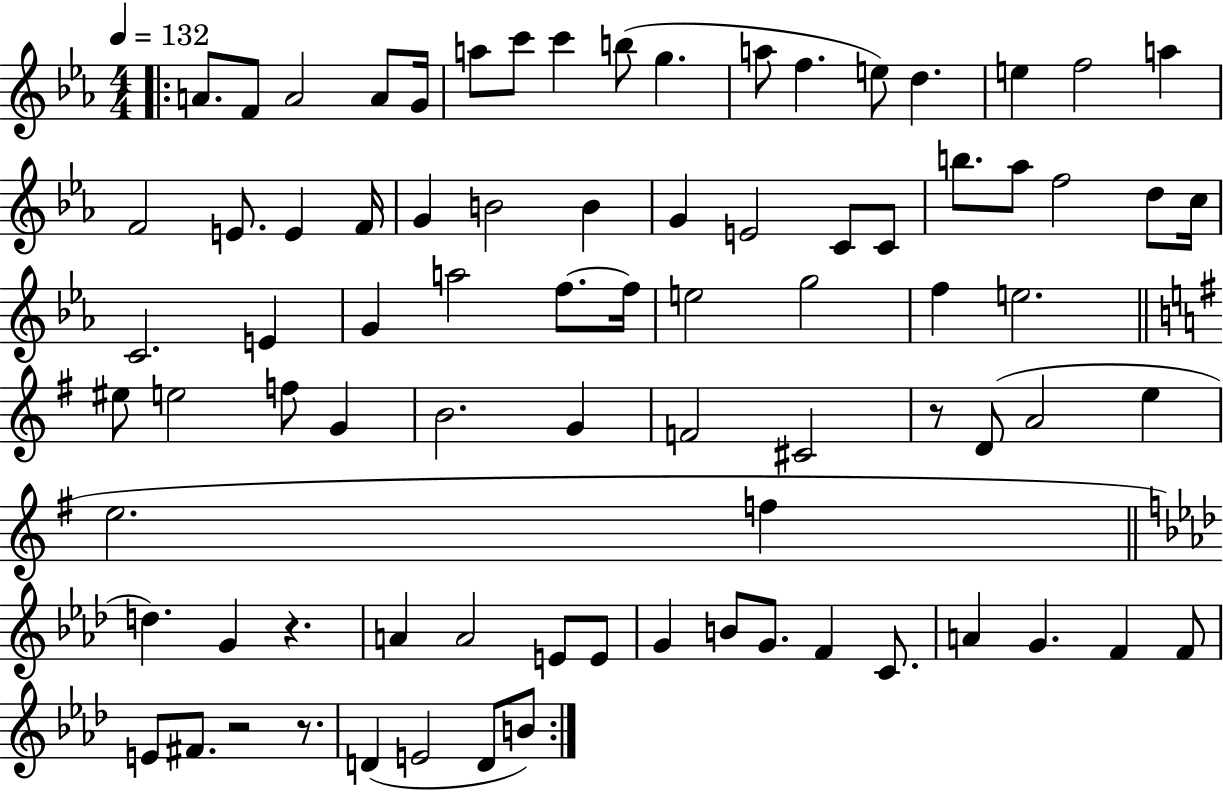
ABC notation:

X:1
T:
M:4/4
L:1/8
Q:1/4=132
K:Eb
|: =A3/2 F =A4 =A G/2 | =a c' c'2 (=b g3 | =a f3 =e) d3 | =e2 f4 =a2 |
F4 =E3/2 =E2 F/2 | G2 =B4 =B2 | G2 =E4 C C | =b3/2 a f4 d c/2 |
C6 =E2 | G2 =a4 f3/2- f/2 | =e4 g4 | f2 =e6 ||
K:Em
^e =e4 =f G2 | B6 G2 | =F4 ^C4 | z (D A4 e2 |
e6 =f2 ||
K:Fm
=d3) G2 z3 | =A2 =A4 =E =E | G2 =B G3/2 F2 C3/2 | =A2 G3 F2 F |
=E ^F3/2 z4 z3/2 | (=D2 =E4 =D =B) :|